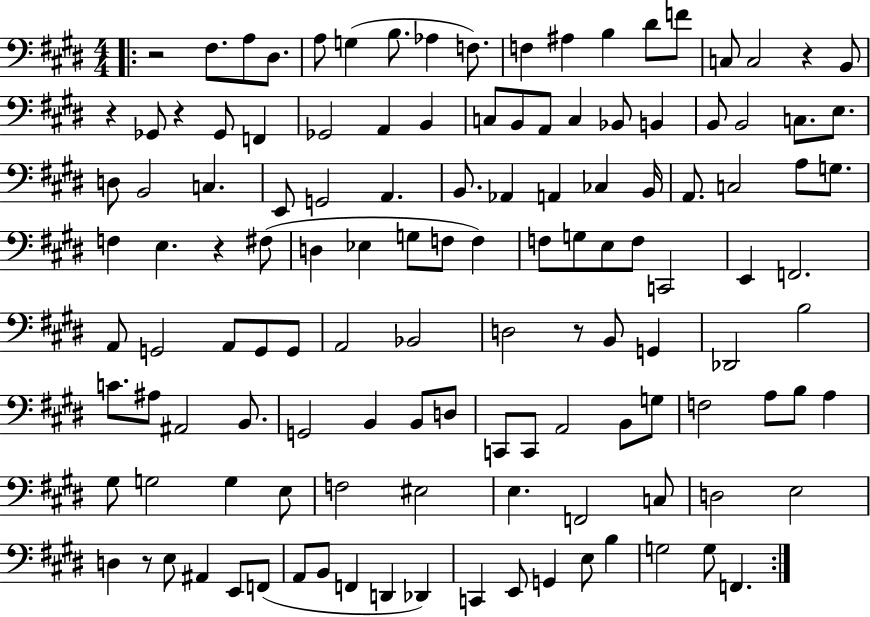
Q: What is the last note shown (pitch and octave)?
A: F2